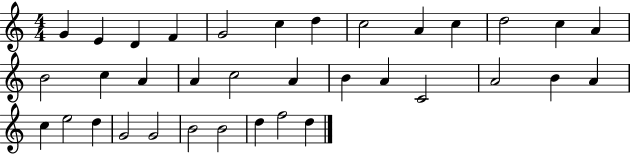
X:1
T:
M:4/4
L:1/8
K:C
G2 E2 D2 F2 | G4 c2 d2 | c4 A2 c2 | d4 c2 A2 |
B4 c2 A2 | A2 c4 A2 | B2 A2 C4 | A4 B2 A2 |
c2 e4 d2 | G4 G4 | B4 B4 | d2 f4 d2 |]